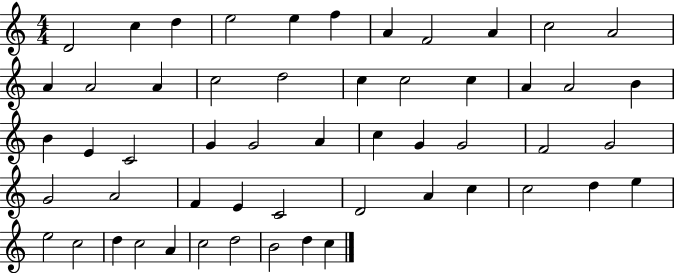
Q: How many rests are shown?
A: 0